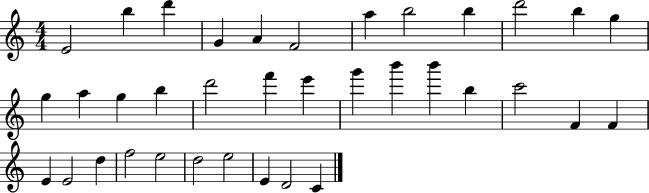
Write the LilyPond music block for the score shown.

{
  \clef treble
  \numericTimeSignature
  \time 4/4
  \key c \major
  e'2 b''4 d'''4 | g'4 a'4 f'2 | a''4 b''2 b''4 | d'''2 b''4 g''4 | \break g''4 a''4 g''4 b''4 | d'''2 f'''4 e'''4 | g'''4 b'''4 b'''4 b''4 | c'''2 f'4 f'4 | \break e'4 e'2 d''4 | f''2 e''2 | d''2 e''2 | e'4 d'2 c'4 | \break \bar "|."
}